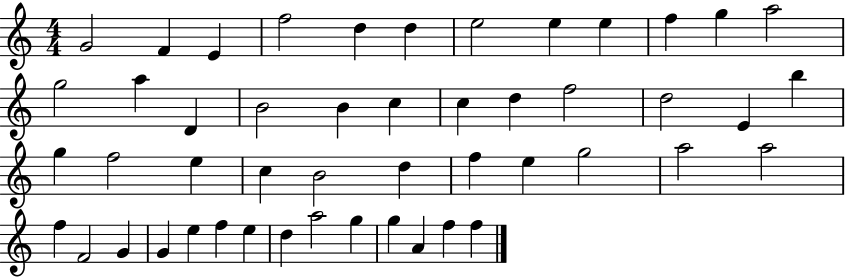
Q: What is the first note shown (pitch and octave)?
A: G4